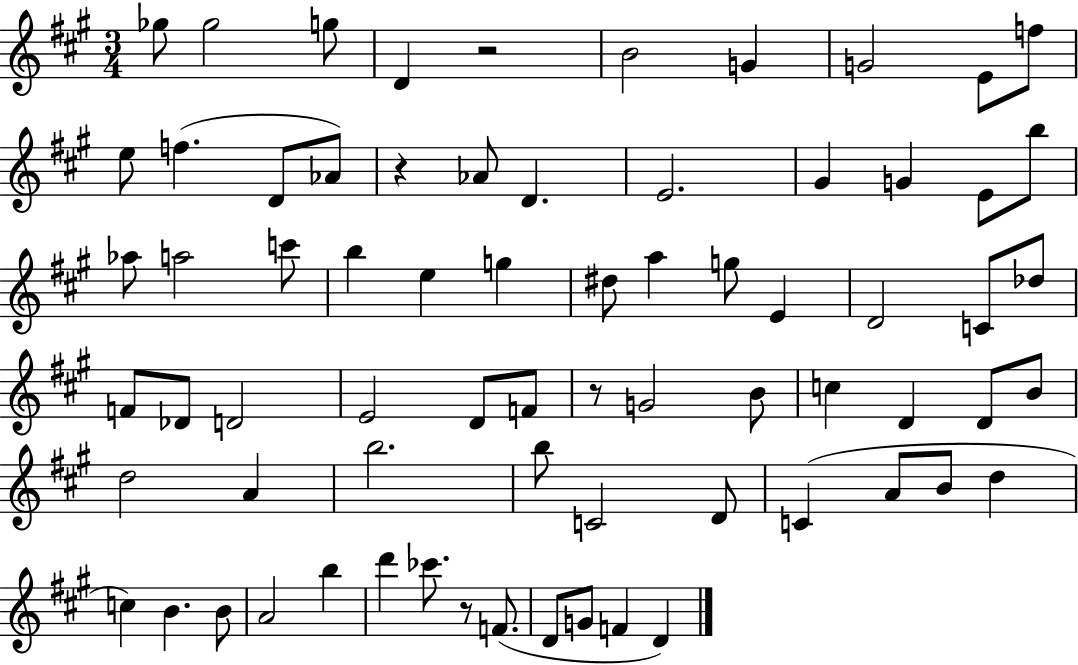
X:1
T:
M:3/4
L:1/8
K:A
_g _g4 =g | D2 z4 | B4 =G2 | =G4 E =f |
e (=f3 D _A) | z2 _A D3 | E6 | G2 =G2 E b |
_a =a4 =c' | b2 e2 =g2 | ^d a2 =g E2 | D4 =C _d |
=F _D =D4 | E4 D =F | z =G4 B | =c2 D2 D B |
d4 A2 | b6 | b =C4 D | (=C2 A B d2 |
=c2) B3 B | A4 b2 | d'2 _c'3/2 z (=F3/2 | D =G =F2 D2) |]